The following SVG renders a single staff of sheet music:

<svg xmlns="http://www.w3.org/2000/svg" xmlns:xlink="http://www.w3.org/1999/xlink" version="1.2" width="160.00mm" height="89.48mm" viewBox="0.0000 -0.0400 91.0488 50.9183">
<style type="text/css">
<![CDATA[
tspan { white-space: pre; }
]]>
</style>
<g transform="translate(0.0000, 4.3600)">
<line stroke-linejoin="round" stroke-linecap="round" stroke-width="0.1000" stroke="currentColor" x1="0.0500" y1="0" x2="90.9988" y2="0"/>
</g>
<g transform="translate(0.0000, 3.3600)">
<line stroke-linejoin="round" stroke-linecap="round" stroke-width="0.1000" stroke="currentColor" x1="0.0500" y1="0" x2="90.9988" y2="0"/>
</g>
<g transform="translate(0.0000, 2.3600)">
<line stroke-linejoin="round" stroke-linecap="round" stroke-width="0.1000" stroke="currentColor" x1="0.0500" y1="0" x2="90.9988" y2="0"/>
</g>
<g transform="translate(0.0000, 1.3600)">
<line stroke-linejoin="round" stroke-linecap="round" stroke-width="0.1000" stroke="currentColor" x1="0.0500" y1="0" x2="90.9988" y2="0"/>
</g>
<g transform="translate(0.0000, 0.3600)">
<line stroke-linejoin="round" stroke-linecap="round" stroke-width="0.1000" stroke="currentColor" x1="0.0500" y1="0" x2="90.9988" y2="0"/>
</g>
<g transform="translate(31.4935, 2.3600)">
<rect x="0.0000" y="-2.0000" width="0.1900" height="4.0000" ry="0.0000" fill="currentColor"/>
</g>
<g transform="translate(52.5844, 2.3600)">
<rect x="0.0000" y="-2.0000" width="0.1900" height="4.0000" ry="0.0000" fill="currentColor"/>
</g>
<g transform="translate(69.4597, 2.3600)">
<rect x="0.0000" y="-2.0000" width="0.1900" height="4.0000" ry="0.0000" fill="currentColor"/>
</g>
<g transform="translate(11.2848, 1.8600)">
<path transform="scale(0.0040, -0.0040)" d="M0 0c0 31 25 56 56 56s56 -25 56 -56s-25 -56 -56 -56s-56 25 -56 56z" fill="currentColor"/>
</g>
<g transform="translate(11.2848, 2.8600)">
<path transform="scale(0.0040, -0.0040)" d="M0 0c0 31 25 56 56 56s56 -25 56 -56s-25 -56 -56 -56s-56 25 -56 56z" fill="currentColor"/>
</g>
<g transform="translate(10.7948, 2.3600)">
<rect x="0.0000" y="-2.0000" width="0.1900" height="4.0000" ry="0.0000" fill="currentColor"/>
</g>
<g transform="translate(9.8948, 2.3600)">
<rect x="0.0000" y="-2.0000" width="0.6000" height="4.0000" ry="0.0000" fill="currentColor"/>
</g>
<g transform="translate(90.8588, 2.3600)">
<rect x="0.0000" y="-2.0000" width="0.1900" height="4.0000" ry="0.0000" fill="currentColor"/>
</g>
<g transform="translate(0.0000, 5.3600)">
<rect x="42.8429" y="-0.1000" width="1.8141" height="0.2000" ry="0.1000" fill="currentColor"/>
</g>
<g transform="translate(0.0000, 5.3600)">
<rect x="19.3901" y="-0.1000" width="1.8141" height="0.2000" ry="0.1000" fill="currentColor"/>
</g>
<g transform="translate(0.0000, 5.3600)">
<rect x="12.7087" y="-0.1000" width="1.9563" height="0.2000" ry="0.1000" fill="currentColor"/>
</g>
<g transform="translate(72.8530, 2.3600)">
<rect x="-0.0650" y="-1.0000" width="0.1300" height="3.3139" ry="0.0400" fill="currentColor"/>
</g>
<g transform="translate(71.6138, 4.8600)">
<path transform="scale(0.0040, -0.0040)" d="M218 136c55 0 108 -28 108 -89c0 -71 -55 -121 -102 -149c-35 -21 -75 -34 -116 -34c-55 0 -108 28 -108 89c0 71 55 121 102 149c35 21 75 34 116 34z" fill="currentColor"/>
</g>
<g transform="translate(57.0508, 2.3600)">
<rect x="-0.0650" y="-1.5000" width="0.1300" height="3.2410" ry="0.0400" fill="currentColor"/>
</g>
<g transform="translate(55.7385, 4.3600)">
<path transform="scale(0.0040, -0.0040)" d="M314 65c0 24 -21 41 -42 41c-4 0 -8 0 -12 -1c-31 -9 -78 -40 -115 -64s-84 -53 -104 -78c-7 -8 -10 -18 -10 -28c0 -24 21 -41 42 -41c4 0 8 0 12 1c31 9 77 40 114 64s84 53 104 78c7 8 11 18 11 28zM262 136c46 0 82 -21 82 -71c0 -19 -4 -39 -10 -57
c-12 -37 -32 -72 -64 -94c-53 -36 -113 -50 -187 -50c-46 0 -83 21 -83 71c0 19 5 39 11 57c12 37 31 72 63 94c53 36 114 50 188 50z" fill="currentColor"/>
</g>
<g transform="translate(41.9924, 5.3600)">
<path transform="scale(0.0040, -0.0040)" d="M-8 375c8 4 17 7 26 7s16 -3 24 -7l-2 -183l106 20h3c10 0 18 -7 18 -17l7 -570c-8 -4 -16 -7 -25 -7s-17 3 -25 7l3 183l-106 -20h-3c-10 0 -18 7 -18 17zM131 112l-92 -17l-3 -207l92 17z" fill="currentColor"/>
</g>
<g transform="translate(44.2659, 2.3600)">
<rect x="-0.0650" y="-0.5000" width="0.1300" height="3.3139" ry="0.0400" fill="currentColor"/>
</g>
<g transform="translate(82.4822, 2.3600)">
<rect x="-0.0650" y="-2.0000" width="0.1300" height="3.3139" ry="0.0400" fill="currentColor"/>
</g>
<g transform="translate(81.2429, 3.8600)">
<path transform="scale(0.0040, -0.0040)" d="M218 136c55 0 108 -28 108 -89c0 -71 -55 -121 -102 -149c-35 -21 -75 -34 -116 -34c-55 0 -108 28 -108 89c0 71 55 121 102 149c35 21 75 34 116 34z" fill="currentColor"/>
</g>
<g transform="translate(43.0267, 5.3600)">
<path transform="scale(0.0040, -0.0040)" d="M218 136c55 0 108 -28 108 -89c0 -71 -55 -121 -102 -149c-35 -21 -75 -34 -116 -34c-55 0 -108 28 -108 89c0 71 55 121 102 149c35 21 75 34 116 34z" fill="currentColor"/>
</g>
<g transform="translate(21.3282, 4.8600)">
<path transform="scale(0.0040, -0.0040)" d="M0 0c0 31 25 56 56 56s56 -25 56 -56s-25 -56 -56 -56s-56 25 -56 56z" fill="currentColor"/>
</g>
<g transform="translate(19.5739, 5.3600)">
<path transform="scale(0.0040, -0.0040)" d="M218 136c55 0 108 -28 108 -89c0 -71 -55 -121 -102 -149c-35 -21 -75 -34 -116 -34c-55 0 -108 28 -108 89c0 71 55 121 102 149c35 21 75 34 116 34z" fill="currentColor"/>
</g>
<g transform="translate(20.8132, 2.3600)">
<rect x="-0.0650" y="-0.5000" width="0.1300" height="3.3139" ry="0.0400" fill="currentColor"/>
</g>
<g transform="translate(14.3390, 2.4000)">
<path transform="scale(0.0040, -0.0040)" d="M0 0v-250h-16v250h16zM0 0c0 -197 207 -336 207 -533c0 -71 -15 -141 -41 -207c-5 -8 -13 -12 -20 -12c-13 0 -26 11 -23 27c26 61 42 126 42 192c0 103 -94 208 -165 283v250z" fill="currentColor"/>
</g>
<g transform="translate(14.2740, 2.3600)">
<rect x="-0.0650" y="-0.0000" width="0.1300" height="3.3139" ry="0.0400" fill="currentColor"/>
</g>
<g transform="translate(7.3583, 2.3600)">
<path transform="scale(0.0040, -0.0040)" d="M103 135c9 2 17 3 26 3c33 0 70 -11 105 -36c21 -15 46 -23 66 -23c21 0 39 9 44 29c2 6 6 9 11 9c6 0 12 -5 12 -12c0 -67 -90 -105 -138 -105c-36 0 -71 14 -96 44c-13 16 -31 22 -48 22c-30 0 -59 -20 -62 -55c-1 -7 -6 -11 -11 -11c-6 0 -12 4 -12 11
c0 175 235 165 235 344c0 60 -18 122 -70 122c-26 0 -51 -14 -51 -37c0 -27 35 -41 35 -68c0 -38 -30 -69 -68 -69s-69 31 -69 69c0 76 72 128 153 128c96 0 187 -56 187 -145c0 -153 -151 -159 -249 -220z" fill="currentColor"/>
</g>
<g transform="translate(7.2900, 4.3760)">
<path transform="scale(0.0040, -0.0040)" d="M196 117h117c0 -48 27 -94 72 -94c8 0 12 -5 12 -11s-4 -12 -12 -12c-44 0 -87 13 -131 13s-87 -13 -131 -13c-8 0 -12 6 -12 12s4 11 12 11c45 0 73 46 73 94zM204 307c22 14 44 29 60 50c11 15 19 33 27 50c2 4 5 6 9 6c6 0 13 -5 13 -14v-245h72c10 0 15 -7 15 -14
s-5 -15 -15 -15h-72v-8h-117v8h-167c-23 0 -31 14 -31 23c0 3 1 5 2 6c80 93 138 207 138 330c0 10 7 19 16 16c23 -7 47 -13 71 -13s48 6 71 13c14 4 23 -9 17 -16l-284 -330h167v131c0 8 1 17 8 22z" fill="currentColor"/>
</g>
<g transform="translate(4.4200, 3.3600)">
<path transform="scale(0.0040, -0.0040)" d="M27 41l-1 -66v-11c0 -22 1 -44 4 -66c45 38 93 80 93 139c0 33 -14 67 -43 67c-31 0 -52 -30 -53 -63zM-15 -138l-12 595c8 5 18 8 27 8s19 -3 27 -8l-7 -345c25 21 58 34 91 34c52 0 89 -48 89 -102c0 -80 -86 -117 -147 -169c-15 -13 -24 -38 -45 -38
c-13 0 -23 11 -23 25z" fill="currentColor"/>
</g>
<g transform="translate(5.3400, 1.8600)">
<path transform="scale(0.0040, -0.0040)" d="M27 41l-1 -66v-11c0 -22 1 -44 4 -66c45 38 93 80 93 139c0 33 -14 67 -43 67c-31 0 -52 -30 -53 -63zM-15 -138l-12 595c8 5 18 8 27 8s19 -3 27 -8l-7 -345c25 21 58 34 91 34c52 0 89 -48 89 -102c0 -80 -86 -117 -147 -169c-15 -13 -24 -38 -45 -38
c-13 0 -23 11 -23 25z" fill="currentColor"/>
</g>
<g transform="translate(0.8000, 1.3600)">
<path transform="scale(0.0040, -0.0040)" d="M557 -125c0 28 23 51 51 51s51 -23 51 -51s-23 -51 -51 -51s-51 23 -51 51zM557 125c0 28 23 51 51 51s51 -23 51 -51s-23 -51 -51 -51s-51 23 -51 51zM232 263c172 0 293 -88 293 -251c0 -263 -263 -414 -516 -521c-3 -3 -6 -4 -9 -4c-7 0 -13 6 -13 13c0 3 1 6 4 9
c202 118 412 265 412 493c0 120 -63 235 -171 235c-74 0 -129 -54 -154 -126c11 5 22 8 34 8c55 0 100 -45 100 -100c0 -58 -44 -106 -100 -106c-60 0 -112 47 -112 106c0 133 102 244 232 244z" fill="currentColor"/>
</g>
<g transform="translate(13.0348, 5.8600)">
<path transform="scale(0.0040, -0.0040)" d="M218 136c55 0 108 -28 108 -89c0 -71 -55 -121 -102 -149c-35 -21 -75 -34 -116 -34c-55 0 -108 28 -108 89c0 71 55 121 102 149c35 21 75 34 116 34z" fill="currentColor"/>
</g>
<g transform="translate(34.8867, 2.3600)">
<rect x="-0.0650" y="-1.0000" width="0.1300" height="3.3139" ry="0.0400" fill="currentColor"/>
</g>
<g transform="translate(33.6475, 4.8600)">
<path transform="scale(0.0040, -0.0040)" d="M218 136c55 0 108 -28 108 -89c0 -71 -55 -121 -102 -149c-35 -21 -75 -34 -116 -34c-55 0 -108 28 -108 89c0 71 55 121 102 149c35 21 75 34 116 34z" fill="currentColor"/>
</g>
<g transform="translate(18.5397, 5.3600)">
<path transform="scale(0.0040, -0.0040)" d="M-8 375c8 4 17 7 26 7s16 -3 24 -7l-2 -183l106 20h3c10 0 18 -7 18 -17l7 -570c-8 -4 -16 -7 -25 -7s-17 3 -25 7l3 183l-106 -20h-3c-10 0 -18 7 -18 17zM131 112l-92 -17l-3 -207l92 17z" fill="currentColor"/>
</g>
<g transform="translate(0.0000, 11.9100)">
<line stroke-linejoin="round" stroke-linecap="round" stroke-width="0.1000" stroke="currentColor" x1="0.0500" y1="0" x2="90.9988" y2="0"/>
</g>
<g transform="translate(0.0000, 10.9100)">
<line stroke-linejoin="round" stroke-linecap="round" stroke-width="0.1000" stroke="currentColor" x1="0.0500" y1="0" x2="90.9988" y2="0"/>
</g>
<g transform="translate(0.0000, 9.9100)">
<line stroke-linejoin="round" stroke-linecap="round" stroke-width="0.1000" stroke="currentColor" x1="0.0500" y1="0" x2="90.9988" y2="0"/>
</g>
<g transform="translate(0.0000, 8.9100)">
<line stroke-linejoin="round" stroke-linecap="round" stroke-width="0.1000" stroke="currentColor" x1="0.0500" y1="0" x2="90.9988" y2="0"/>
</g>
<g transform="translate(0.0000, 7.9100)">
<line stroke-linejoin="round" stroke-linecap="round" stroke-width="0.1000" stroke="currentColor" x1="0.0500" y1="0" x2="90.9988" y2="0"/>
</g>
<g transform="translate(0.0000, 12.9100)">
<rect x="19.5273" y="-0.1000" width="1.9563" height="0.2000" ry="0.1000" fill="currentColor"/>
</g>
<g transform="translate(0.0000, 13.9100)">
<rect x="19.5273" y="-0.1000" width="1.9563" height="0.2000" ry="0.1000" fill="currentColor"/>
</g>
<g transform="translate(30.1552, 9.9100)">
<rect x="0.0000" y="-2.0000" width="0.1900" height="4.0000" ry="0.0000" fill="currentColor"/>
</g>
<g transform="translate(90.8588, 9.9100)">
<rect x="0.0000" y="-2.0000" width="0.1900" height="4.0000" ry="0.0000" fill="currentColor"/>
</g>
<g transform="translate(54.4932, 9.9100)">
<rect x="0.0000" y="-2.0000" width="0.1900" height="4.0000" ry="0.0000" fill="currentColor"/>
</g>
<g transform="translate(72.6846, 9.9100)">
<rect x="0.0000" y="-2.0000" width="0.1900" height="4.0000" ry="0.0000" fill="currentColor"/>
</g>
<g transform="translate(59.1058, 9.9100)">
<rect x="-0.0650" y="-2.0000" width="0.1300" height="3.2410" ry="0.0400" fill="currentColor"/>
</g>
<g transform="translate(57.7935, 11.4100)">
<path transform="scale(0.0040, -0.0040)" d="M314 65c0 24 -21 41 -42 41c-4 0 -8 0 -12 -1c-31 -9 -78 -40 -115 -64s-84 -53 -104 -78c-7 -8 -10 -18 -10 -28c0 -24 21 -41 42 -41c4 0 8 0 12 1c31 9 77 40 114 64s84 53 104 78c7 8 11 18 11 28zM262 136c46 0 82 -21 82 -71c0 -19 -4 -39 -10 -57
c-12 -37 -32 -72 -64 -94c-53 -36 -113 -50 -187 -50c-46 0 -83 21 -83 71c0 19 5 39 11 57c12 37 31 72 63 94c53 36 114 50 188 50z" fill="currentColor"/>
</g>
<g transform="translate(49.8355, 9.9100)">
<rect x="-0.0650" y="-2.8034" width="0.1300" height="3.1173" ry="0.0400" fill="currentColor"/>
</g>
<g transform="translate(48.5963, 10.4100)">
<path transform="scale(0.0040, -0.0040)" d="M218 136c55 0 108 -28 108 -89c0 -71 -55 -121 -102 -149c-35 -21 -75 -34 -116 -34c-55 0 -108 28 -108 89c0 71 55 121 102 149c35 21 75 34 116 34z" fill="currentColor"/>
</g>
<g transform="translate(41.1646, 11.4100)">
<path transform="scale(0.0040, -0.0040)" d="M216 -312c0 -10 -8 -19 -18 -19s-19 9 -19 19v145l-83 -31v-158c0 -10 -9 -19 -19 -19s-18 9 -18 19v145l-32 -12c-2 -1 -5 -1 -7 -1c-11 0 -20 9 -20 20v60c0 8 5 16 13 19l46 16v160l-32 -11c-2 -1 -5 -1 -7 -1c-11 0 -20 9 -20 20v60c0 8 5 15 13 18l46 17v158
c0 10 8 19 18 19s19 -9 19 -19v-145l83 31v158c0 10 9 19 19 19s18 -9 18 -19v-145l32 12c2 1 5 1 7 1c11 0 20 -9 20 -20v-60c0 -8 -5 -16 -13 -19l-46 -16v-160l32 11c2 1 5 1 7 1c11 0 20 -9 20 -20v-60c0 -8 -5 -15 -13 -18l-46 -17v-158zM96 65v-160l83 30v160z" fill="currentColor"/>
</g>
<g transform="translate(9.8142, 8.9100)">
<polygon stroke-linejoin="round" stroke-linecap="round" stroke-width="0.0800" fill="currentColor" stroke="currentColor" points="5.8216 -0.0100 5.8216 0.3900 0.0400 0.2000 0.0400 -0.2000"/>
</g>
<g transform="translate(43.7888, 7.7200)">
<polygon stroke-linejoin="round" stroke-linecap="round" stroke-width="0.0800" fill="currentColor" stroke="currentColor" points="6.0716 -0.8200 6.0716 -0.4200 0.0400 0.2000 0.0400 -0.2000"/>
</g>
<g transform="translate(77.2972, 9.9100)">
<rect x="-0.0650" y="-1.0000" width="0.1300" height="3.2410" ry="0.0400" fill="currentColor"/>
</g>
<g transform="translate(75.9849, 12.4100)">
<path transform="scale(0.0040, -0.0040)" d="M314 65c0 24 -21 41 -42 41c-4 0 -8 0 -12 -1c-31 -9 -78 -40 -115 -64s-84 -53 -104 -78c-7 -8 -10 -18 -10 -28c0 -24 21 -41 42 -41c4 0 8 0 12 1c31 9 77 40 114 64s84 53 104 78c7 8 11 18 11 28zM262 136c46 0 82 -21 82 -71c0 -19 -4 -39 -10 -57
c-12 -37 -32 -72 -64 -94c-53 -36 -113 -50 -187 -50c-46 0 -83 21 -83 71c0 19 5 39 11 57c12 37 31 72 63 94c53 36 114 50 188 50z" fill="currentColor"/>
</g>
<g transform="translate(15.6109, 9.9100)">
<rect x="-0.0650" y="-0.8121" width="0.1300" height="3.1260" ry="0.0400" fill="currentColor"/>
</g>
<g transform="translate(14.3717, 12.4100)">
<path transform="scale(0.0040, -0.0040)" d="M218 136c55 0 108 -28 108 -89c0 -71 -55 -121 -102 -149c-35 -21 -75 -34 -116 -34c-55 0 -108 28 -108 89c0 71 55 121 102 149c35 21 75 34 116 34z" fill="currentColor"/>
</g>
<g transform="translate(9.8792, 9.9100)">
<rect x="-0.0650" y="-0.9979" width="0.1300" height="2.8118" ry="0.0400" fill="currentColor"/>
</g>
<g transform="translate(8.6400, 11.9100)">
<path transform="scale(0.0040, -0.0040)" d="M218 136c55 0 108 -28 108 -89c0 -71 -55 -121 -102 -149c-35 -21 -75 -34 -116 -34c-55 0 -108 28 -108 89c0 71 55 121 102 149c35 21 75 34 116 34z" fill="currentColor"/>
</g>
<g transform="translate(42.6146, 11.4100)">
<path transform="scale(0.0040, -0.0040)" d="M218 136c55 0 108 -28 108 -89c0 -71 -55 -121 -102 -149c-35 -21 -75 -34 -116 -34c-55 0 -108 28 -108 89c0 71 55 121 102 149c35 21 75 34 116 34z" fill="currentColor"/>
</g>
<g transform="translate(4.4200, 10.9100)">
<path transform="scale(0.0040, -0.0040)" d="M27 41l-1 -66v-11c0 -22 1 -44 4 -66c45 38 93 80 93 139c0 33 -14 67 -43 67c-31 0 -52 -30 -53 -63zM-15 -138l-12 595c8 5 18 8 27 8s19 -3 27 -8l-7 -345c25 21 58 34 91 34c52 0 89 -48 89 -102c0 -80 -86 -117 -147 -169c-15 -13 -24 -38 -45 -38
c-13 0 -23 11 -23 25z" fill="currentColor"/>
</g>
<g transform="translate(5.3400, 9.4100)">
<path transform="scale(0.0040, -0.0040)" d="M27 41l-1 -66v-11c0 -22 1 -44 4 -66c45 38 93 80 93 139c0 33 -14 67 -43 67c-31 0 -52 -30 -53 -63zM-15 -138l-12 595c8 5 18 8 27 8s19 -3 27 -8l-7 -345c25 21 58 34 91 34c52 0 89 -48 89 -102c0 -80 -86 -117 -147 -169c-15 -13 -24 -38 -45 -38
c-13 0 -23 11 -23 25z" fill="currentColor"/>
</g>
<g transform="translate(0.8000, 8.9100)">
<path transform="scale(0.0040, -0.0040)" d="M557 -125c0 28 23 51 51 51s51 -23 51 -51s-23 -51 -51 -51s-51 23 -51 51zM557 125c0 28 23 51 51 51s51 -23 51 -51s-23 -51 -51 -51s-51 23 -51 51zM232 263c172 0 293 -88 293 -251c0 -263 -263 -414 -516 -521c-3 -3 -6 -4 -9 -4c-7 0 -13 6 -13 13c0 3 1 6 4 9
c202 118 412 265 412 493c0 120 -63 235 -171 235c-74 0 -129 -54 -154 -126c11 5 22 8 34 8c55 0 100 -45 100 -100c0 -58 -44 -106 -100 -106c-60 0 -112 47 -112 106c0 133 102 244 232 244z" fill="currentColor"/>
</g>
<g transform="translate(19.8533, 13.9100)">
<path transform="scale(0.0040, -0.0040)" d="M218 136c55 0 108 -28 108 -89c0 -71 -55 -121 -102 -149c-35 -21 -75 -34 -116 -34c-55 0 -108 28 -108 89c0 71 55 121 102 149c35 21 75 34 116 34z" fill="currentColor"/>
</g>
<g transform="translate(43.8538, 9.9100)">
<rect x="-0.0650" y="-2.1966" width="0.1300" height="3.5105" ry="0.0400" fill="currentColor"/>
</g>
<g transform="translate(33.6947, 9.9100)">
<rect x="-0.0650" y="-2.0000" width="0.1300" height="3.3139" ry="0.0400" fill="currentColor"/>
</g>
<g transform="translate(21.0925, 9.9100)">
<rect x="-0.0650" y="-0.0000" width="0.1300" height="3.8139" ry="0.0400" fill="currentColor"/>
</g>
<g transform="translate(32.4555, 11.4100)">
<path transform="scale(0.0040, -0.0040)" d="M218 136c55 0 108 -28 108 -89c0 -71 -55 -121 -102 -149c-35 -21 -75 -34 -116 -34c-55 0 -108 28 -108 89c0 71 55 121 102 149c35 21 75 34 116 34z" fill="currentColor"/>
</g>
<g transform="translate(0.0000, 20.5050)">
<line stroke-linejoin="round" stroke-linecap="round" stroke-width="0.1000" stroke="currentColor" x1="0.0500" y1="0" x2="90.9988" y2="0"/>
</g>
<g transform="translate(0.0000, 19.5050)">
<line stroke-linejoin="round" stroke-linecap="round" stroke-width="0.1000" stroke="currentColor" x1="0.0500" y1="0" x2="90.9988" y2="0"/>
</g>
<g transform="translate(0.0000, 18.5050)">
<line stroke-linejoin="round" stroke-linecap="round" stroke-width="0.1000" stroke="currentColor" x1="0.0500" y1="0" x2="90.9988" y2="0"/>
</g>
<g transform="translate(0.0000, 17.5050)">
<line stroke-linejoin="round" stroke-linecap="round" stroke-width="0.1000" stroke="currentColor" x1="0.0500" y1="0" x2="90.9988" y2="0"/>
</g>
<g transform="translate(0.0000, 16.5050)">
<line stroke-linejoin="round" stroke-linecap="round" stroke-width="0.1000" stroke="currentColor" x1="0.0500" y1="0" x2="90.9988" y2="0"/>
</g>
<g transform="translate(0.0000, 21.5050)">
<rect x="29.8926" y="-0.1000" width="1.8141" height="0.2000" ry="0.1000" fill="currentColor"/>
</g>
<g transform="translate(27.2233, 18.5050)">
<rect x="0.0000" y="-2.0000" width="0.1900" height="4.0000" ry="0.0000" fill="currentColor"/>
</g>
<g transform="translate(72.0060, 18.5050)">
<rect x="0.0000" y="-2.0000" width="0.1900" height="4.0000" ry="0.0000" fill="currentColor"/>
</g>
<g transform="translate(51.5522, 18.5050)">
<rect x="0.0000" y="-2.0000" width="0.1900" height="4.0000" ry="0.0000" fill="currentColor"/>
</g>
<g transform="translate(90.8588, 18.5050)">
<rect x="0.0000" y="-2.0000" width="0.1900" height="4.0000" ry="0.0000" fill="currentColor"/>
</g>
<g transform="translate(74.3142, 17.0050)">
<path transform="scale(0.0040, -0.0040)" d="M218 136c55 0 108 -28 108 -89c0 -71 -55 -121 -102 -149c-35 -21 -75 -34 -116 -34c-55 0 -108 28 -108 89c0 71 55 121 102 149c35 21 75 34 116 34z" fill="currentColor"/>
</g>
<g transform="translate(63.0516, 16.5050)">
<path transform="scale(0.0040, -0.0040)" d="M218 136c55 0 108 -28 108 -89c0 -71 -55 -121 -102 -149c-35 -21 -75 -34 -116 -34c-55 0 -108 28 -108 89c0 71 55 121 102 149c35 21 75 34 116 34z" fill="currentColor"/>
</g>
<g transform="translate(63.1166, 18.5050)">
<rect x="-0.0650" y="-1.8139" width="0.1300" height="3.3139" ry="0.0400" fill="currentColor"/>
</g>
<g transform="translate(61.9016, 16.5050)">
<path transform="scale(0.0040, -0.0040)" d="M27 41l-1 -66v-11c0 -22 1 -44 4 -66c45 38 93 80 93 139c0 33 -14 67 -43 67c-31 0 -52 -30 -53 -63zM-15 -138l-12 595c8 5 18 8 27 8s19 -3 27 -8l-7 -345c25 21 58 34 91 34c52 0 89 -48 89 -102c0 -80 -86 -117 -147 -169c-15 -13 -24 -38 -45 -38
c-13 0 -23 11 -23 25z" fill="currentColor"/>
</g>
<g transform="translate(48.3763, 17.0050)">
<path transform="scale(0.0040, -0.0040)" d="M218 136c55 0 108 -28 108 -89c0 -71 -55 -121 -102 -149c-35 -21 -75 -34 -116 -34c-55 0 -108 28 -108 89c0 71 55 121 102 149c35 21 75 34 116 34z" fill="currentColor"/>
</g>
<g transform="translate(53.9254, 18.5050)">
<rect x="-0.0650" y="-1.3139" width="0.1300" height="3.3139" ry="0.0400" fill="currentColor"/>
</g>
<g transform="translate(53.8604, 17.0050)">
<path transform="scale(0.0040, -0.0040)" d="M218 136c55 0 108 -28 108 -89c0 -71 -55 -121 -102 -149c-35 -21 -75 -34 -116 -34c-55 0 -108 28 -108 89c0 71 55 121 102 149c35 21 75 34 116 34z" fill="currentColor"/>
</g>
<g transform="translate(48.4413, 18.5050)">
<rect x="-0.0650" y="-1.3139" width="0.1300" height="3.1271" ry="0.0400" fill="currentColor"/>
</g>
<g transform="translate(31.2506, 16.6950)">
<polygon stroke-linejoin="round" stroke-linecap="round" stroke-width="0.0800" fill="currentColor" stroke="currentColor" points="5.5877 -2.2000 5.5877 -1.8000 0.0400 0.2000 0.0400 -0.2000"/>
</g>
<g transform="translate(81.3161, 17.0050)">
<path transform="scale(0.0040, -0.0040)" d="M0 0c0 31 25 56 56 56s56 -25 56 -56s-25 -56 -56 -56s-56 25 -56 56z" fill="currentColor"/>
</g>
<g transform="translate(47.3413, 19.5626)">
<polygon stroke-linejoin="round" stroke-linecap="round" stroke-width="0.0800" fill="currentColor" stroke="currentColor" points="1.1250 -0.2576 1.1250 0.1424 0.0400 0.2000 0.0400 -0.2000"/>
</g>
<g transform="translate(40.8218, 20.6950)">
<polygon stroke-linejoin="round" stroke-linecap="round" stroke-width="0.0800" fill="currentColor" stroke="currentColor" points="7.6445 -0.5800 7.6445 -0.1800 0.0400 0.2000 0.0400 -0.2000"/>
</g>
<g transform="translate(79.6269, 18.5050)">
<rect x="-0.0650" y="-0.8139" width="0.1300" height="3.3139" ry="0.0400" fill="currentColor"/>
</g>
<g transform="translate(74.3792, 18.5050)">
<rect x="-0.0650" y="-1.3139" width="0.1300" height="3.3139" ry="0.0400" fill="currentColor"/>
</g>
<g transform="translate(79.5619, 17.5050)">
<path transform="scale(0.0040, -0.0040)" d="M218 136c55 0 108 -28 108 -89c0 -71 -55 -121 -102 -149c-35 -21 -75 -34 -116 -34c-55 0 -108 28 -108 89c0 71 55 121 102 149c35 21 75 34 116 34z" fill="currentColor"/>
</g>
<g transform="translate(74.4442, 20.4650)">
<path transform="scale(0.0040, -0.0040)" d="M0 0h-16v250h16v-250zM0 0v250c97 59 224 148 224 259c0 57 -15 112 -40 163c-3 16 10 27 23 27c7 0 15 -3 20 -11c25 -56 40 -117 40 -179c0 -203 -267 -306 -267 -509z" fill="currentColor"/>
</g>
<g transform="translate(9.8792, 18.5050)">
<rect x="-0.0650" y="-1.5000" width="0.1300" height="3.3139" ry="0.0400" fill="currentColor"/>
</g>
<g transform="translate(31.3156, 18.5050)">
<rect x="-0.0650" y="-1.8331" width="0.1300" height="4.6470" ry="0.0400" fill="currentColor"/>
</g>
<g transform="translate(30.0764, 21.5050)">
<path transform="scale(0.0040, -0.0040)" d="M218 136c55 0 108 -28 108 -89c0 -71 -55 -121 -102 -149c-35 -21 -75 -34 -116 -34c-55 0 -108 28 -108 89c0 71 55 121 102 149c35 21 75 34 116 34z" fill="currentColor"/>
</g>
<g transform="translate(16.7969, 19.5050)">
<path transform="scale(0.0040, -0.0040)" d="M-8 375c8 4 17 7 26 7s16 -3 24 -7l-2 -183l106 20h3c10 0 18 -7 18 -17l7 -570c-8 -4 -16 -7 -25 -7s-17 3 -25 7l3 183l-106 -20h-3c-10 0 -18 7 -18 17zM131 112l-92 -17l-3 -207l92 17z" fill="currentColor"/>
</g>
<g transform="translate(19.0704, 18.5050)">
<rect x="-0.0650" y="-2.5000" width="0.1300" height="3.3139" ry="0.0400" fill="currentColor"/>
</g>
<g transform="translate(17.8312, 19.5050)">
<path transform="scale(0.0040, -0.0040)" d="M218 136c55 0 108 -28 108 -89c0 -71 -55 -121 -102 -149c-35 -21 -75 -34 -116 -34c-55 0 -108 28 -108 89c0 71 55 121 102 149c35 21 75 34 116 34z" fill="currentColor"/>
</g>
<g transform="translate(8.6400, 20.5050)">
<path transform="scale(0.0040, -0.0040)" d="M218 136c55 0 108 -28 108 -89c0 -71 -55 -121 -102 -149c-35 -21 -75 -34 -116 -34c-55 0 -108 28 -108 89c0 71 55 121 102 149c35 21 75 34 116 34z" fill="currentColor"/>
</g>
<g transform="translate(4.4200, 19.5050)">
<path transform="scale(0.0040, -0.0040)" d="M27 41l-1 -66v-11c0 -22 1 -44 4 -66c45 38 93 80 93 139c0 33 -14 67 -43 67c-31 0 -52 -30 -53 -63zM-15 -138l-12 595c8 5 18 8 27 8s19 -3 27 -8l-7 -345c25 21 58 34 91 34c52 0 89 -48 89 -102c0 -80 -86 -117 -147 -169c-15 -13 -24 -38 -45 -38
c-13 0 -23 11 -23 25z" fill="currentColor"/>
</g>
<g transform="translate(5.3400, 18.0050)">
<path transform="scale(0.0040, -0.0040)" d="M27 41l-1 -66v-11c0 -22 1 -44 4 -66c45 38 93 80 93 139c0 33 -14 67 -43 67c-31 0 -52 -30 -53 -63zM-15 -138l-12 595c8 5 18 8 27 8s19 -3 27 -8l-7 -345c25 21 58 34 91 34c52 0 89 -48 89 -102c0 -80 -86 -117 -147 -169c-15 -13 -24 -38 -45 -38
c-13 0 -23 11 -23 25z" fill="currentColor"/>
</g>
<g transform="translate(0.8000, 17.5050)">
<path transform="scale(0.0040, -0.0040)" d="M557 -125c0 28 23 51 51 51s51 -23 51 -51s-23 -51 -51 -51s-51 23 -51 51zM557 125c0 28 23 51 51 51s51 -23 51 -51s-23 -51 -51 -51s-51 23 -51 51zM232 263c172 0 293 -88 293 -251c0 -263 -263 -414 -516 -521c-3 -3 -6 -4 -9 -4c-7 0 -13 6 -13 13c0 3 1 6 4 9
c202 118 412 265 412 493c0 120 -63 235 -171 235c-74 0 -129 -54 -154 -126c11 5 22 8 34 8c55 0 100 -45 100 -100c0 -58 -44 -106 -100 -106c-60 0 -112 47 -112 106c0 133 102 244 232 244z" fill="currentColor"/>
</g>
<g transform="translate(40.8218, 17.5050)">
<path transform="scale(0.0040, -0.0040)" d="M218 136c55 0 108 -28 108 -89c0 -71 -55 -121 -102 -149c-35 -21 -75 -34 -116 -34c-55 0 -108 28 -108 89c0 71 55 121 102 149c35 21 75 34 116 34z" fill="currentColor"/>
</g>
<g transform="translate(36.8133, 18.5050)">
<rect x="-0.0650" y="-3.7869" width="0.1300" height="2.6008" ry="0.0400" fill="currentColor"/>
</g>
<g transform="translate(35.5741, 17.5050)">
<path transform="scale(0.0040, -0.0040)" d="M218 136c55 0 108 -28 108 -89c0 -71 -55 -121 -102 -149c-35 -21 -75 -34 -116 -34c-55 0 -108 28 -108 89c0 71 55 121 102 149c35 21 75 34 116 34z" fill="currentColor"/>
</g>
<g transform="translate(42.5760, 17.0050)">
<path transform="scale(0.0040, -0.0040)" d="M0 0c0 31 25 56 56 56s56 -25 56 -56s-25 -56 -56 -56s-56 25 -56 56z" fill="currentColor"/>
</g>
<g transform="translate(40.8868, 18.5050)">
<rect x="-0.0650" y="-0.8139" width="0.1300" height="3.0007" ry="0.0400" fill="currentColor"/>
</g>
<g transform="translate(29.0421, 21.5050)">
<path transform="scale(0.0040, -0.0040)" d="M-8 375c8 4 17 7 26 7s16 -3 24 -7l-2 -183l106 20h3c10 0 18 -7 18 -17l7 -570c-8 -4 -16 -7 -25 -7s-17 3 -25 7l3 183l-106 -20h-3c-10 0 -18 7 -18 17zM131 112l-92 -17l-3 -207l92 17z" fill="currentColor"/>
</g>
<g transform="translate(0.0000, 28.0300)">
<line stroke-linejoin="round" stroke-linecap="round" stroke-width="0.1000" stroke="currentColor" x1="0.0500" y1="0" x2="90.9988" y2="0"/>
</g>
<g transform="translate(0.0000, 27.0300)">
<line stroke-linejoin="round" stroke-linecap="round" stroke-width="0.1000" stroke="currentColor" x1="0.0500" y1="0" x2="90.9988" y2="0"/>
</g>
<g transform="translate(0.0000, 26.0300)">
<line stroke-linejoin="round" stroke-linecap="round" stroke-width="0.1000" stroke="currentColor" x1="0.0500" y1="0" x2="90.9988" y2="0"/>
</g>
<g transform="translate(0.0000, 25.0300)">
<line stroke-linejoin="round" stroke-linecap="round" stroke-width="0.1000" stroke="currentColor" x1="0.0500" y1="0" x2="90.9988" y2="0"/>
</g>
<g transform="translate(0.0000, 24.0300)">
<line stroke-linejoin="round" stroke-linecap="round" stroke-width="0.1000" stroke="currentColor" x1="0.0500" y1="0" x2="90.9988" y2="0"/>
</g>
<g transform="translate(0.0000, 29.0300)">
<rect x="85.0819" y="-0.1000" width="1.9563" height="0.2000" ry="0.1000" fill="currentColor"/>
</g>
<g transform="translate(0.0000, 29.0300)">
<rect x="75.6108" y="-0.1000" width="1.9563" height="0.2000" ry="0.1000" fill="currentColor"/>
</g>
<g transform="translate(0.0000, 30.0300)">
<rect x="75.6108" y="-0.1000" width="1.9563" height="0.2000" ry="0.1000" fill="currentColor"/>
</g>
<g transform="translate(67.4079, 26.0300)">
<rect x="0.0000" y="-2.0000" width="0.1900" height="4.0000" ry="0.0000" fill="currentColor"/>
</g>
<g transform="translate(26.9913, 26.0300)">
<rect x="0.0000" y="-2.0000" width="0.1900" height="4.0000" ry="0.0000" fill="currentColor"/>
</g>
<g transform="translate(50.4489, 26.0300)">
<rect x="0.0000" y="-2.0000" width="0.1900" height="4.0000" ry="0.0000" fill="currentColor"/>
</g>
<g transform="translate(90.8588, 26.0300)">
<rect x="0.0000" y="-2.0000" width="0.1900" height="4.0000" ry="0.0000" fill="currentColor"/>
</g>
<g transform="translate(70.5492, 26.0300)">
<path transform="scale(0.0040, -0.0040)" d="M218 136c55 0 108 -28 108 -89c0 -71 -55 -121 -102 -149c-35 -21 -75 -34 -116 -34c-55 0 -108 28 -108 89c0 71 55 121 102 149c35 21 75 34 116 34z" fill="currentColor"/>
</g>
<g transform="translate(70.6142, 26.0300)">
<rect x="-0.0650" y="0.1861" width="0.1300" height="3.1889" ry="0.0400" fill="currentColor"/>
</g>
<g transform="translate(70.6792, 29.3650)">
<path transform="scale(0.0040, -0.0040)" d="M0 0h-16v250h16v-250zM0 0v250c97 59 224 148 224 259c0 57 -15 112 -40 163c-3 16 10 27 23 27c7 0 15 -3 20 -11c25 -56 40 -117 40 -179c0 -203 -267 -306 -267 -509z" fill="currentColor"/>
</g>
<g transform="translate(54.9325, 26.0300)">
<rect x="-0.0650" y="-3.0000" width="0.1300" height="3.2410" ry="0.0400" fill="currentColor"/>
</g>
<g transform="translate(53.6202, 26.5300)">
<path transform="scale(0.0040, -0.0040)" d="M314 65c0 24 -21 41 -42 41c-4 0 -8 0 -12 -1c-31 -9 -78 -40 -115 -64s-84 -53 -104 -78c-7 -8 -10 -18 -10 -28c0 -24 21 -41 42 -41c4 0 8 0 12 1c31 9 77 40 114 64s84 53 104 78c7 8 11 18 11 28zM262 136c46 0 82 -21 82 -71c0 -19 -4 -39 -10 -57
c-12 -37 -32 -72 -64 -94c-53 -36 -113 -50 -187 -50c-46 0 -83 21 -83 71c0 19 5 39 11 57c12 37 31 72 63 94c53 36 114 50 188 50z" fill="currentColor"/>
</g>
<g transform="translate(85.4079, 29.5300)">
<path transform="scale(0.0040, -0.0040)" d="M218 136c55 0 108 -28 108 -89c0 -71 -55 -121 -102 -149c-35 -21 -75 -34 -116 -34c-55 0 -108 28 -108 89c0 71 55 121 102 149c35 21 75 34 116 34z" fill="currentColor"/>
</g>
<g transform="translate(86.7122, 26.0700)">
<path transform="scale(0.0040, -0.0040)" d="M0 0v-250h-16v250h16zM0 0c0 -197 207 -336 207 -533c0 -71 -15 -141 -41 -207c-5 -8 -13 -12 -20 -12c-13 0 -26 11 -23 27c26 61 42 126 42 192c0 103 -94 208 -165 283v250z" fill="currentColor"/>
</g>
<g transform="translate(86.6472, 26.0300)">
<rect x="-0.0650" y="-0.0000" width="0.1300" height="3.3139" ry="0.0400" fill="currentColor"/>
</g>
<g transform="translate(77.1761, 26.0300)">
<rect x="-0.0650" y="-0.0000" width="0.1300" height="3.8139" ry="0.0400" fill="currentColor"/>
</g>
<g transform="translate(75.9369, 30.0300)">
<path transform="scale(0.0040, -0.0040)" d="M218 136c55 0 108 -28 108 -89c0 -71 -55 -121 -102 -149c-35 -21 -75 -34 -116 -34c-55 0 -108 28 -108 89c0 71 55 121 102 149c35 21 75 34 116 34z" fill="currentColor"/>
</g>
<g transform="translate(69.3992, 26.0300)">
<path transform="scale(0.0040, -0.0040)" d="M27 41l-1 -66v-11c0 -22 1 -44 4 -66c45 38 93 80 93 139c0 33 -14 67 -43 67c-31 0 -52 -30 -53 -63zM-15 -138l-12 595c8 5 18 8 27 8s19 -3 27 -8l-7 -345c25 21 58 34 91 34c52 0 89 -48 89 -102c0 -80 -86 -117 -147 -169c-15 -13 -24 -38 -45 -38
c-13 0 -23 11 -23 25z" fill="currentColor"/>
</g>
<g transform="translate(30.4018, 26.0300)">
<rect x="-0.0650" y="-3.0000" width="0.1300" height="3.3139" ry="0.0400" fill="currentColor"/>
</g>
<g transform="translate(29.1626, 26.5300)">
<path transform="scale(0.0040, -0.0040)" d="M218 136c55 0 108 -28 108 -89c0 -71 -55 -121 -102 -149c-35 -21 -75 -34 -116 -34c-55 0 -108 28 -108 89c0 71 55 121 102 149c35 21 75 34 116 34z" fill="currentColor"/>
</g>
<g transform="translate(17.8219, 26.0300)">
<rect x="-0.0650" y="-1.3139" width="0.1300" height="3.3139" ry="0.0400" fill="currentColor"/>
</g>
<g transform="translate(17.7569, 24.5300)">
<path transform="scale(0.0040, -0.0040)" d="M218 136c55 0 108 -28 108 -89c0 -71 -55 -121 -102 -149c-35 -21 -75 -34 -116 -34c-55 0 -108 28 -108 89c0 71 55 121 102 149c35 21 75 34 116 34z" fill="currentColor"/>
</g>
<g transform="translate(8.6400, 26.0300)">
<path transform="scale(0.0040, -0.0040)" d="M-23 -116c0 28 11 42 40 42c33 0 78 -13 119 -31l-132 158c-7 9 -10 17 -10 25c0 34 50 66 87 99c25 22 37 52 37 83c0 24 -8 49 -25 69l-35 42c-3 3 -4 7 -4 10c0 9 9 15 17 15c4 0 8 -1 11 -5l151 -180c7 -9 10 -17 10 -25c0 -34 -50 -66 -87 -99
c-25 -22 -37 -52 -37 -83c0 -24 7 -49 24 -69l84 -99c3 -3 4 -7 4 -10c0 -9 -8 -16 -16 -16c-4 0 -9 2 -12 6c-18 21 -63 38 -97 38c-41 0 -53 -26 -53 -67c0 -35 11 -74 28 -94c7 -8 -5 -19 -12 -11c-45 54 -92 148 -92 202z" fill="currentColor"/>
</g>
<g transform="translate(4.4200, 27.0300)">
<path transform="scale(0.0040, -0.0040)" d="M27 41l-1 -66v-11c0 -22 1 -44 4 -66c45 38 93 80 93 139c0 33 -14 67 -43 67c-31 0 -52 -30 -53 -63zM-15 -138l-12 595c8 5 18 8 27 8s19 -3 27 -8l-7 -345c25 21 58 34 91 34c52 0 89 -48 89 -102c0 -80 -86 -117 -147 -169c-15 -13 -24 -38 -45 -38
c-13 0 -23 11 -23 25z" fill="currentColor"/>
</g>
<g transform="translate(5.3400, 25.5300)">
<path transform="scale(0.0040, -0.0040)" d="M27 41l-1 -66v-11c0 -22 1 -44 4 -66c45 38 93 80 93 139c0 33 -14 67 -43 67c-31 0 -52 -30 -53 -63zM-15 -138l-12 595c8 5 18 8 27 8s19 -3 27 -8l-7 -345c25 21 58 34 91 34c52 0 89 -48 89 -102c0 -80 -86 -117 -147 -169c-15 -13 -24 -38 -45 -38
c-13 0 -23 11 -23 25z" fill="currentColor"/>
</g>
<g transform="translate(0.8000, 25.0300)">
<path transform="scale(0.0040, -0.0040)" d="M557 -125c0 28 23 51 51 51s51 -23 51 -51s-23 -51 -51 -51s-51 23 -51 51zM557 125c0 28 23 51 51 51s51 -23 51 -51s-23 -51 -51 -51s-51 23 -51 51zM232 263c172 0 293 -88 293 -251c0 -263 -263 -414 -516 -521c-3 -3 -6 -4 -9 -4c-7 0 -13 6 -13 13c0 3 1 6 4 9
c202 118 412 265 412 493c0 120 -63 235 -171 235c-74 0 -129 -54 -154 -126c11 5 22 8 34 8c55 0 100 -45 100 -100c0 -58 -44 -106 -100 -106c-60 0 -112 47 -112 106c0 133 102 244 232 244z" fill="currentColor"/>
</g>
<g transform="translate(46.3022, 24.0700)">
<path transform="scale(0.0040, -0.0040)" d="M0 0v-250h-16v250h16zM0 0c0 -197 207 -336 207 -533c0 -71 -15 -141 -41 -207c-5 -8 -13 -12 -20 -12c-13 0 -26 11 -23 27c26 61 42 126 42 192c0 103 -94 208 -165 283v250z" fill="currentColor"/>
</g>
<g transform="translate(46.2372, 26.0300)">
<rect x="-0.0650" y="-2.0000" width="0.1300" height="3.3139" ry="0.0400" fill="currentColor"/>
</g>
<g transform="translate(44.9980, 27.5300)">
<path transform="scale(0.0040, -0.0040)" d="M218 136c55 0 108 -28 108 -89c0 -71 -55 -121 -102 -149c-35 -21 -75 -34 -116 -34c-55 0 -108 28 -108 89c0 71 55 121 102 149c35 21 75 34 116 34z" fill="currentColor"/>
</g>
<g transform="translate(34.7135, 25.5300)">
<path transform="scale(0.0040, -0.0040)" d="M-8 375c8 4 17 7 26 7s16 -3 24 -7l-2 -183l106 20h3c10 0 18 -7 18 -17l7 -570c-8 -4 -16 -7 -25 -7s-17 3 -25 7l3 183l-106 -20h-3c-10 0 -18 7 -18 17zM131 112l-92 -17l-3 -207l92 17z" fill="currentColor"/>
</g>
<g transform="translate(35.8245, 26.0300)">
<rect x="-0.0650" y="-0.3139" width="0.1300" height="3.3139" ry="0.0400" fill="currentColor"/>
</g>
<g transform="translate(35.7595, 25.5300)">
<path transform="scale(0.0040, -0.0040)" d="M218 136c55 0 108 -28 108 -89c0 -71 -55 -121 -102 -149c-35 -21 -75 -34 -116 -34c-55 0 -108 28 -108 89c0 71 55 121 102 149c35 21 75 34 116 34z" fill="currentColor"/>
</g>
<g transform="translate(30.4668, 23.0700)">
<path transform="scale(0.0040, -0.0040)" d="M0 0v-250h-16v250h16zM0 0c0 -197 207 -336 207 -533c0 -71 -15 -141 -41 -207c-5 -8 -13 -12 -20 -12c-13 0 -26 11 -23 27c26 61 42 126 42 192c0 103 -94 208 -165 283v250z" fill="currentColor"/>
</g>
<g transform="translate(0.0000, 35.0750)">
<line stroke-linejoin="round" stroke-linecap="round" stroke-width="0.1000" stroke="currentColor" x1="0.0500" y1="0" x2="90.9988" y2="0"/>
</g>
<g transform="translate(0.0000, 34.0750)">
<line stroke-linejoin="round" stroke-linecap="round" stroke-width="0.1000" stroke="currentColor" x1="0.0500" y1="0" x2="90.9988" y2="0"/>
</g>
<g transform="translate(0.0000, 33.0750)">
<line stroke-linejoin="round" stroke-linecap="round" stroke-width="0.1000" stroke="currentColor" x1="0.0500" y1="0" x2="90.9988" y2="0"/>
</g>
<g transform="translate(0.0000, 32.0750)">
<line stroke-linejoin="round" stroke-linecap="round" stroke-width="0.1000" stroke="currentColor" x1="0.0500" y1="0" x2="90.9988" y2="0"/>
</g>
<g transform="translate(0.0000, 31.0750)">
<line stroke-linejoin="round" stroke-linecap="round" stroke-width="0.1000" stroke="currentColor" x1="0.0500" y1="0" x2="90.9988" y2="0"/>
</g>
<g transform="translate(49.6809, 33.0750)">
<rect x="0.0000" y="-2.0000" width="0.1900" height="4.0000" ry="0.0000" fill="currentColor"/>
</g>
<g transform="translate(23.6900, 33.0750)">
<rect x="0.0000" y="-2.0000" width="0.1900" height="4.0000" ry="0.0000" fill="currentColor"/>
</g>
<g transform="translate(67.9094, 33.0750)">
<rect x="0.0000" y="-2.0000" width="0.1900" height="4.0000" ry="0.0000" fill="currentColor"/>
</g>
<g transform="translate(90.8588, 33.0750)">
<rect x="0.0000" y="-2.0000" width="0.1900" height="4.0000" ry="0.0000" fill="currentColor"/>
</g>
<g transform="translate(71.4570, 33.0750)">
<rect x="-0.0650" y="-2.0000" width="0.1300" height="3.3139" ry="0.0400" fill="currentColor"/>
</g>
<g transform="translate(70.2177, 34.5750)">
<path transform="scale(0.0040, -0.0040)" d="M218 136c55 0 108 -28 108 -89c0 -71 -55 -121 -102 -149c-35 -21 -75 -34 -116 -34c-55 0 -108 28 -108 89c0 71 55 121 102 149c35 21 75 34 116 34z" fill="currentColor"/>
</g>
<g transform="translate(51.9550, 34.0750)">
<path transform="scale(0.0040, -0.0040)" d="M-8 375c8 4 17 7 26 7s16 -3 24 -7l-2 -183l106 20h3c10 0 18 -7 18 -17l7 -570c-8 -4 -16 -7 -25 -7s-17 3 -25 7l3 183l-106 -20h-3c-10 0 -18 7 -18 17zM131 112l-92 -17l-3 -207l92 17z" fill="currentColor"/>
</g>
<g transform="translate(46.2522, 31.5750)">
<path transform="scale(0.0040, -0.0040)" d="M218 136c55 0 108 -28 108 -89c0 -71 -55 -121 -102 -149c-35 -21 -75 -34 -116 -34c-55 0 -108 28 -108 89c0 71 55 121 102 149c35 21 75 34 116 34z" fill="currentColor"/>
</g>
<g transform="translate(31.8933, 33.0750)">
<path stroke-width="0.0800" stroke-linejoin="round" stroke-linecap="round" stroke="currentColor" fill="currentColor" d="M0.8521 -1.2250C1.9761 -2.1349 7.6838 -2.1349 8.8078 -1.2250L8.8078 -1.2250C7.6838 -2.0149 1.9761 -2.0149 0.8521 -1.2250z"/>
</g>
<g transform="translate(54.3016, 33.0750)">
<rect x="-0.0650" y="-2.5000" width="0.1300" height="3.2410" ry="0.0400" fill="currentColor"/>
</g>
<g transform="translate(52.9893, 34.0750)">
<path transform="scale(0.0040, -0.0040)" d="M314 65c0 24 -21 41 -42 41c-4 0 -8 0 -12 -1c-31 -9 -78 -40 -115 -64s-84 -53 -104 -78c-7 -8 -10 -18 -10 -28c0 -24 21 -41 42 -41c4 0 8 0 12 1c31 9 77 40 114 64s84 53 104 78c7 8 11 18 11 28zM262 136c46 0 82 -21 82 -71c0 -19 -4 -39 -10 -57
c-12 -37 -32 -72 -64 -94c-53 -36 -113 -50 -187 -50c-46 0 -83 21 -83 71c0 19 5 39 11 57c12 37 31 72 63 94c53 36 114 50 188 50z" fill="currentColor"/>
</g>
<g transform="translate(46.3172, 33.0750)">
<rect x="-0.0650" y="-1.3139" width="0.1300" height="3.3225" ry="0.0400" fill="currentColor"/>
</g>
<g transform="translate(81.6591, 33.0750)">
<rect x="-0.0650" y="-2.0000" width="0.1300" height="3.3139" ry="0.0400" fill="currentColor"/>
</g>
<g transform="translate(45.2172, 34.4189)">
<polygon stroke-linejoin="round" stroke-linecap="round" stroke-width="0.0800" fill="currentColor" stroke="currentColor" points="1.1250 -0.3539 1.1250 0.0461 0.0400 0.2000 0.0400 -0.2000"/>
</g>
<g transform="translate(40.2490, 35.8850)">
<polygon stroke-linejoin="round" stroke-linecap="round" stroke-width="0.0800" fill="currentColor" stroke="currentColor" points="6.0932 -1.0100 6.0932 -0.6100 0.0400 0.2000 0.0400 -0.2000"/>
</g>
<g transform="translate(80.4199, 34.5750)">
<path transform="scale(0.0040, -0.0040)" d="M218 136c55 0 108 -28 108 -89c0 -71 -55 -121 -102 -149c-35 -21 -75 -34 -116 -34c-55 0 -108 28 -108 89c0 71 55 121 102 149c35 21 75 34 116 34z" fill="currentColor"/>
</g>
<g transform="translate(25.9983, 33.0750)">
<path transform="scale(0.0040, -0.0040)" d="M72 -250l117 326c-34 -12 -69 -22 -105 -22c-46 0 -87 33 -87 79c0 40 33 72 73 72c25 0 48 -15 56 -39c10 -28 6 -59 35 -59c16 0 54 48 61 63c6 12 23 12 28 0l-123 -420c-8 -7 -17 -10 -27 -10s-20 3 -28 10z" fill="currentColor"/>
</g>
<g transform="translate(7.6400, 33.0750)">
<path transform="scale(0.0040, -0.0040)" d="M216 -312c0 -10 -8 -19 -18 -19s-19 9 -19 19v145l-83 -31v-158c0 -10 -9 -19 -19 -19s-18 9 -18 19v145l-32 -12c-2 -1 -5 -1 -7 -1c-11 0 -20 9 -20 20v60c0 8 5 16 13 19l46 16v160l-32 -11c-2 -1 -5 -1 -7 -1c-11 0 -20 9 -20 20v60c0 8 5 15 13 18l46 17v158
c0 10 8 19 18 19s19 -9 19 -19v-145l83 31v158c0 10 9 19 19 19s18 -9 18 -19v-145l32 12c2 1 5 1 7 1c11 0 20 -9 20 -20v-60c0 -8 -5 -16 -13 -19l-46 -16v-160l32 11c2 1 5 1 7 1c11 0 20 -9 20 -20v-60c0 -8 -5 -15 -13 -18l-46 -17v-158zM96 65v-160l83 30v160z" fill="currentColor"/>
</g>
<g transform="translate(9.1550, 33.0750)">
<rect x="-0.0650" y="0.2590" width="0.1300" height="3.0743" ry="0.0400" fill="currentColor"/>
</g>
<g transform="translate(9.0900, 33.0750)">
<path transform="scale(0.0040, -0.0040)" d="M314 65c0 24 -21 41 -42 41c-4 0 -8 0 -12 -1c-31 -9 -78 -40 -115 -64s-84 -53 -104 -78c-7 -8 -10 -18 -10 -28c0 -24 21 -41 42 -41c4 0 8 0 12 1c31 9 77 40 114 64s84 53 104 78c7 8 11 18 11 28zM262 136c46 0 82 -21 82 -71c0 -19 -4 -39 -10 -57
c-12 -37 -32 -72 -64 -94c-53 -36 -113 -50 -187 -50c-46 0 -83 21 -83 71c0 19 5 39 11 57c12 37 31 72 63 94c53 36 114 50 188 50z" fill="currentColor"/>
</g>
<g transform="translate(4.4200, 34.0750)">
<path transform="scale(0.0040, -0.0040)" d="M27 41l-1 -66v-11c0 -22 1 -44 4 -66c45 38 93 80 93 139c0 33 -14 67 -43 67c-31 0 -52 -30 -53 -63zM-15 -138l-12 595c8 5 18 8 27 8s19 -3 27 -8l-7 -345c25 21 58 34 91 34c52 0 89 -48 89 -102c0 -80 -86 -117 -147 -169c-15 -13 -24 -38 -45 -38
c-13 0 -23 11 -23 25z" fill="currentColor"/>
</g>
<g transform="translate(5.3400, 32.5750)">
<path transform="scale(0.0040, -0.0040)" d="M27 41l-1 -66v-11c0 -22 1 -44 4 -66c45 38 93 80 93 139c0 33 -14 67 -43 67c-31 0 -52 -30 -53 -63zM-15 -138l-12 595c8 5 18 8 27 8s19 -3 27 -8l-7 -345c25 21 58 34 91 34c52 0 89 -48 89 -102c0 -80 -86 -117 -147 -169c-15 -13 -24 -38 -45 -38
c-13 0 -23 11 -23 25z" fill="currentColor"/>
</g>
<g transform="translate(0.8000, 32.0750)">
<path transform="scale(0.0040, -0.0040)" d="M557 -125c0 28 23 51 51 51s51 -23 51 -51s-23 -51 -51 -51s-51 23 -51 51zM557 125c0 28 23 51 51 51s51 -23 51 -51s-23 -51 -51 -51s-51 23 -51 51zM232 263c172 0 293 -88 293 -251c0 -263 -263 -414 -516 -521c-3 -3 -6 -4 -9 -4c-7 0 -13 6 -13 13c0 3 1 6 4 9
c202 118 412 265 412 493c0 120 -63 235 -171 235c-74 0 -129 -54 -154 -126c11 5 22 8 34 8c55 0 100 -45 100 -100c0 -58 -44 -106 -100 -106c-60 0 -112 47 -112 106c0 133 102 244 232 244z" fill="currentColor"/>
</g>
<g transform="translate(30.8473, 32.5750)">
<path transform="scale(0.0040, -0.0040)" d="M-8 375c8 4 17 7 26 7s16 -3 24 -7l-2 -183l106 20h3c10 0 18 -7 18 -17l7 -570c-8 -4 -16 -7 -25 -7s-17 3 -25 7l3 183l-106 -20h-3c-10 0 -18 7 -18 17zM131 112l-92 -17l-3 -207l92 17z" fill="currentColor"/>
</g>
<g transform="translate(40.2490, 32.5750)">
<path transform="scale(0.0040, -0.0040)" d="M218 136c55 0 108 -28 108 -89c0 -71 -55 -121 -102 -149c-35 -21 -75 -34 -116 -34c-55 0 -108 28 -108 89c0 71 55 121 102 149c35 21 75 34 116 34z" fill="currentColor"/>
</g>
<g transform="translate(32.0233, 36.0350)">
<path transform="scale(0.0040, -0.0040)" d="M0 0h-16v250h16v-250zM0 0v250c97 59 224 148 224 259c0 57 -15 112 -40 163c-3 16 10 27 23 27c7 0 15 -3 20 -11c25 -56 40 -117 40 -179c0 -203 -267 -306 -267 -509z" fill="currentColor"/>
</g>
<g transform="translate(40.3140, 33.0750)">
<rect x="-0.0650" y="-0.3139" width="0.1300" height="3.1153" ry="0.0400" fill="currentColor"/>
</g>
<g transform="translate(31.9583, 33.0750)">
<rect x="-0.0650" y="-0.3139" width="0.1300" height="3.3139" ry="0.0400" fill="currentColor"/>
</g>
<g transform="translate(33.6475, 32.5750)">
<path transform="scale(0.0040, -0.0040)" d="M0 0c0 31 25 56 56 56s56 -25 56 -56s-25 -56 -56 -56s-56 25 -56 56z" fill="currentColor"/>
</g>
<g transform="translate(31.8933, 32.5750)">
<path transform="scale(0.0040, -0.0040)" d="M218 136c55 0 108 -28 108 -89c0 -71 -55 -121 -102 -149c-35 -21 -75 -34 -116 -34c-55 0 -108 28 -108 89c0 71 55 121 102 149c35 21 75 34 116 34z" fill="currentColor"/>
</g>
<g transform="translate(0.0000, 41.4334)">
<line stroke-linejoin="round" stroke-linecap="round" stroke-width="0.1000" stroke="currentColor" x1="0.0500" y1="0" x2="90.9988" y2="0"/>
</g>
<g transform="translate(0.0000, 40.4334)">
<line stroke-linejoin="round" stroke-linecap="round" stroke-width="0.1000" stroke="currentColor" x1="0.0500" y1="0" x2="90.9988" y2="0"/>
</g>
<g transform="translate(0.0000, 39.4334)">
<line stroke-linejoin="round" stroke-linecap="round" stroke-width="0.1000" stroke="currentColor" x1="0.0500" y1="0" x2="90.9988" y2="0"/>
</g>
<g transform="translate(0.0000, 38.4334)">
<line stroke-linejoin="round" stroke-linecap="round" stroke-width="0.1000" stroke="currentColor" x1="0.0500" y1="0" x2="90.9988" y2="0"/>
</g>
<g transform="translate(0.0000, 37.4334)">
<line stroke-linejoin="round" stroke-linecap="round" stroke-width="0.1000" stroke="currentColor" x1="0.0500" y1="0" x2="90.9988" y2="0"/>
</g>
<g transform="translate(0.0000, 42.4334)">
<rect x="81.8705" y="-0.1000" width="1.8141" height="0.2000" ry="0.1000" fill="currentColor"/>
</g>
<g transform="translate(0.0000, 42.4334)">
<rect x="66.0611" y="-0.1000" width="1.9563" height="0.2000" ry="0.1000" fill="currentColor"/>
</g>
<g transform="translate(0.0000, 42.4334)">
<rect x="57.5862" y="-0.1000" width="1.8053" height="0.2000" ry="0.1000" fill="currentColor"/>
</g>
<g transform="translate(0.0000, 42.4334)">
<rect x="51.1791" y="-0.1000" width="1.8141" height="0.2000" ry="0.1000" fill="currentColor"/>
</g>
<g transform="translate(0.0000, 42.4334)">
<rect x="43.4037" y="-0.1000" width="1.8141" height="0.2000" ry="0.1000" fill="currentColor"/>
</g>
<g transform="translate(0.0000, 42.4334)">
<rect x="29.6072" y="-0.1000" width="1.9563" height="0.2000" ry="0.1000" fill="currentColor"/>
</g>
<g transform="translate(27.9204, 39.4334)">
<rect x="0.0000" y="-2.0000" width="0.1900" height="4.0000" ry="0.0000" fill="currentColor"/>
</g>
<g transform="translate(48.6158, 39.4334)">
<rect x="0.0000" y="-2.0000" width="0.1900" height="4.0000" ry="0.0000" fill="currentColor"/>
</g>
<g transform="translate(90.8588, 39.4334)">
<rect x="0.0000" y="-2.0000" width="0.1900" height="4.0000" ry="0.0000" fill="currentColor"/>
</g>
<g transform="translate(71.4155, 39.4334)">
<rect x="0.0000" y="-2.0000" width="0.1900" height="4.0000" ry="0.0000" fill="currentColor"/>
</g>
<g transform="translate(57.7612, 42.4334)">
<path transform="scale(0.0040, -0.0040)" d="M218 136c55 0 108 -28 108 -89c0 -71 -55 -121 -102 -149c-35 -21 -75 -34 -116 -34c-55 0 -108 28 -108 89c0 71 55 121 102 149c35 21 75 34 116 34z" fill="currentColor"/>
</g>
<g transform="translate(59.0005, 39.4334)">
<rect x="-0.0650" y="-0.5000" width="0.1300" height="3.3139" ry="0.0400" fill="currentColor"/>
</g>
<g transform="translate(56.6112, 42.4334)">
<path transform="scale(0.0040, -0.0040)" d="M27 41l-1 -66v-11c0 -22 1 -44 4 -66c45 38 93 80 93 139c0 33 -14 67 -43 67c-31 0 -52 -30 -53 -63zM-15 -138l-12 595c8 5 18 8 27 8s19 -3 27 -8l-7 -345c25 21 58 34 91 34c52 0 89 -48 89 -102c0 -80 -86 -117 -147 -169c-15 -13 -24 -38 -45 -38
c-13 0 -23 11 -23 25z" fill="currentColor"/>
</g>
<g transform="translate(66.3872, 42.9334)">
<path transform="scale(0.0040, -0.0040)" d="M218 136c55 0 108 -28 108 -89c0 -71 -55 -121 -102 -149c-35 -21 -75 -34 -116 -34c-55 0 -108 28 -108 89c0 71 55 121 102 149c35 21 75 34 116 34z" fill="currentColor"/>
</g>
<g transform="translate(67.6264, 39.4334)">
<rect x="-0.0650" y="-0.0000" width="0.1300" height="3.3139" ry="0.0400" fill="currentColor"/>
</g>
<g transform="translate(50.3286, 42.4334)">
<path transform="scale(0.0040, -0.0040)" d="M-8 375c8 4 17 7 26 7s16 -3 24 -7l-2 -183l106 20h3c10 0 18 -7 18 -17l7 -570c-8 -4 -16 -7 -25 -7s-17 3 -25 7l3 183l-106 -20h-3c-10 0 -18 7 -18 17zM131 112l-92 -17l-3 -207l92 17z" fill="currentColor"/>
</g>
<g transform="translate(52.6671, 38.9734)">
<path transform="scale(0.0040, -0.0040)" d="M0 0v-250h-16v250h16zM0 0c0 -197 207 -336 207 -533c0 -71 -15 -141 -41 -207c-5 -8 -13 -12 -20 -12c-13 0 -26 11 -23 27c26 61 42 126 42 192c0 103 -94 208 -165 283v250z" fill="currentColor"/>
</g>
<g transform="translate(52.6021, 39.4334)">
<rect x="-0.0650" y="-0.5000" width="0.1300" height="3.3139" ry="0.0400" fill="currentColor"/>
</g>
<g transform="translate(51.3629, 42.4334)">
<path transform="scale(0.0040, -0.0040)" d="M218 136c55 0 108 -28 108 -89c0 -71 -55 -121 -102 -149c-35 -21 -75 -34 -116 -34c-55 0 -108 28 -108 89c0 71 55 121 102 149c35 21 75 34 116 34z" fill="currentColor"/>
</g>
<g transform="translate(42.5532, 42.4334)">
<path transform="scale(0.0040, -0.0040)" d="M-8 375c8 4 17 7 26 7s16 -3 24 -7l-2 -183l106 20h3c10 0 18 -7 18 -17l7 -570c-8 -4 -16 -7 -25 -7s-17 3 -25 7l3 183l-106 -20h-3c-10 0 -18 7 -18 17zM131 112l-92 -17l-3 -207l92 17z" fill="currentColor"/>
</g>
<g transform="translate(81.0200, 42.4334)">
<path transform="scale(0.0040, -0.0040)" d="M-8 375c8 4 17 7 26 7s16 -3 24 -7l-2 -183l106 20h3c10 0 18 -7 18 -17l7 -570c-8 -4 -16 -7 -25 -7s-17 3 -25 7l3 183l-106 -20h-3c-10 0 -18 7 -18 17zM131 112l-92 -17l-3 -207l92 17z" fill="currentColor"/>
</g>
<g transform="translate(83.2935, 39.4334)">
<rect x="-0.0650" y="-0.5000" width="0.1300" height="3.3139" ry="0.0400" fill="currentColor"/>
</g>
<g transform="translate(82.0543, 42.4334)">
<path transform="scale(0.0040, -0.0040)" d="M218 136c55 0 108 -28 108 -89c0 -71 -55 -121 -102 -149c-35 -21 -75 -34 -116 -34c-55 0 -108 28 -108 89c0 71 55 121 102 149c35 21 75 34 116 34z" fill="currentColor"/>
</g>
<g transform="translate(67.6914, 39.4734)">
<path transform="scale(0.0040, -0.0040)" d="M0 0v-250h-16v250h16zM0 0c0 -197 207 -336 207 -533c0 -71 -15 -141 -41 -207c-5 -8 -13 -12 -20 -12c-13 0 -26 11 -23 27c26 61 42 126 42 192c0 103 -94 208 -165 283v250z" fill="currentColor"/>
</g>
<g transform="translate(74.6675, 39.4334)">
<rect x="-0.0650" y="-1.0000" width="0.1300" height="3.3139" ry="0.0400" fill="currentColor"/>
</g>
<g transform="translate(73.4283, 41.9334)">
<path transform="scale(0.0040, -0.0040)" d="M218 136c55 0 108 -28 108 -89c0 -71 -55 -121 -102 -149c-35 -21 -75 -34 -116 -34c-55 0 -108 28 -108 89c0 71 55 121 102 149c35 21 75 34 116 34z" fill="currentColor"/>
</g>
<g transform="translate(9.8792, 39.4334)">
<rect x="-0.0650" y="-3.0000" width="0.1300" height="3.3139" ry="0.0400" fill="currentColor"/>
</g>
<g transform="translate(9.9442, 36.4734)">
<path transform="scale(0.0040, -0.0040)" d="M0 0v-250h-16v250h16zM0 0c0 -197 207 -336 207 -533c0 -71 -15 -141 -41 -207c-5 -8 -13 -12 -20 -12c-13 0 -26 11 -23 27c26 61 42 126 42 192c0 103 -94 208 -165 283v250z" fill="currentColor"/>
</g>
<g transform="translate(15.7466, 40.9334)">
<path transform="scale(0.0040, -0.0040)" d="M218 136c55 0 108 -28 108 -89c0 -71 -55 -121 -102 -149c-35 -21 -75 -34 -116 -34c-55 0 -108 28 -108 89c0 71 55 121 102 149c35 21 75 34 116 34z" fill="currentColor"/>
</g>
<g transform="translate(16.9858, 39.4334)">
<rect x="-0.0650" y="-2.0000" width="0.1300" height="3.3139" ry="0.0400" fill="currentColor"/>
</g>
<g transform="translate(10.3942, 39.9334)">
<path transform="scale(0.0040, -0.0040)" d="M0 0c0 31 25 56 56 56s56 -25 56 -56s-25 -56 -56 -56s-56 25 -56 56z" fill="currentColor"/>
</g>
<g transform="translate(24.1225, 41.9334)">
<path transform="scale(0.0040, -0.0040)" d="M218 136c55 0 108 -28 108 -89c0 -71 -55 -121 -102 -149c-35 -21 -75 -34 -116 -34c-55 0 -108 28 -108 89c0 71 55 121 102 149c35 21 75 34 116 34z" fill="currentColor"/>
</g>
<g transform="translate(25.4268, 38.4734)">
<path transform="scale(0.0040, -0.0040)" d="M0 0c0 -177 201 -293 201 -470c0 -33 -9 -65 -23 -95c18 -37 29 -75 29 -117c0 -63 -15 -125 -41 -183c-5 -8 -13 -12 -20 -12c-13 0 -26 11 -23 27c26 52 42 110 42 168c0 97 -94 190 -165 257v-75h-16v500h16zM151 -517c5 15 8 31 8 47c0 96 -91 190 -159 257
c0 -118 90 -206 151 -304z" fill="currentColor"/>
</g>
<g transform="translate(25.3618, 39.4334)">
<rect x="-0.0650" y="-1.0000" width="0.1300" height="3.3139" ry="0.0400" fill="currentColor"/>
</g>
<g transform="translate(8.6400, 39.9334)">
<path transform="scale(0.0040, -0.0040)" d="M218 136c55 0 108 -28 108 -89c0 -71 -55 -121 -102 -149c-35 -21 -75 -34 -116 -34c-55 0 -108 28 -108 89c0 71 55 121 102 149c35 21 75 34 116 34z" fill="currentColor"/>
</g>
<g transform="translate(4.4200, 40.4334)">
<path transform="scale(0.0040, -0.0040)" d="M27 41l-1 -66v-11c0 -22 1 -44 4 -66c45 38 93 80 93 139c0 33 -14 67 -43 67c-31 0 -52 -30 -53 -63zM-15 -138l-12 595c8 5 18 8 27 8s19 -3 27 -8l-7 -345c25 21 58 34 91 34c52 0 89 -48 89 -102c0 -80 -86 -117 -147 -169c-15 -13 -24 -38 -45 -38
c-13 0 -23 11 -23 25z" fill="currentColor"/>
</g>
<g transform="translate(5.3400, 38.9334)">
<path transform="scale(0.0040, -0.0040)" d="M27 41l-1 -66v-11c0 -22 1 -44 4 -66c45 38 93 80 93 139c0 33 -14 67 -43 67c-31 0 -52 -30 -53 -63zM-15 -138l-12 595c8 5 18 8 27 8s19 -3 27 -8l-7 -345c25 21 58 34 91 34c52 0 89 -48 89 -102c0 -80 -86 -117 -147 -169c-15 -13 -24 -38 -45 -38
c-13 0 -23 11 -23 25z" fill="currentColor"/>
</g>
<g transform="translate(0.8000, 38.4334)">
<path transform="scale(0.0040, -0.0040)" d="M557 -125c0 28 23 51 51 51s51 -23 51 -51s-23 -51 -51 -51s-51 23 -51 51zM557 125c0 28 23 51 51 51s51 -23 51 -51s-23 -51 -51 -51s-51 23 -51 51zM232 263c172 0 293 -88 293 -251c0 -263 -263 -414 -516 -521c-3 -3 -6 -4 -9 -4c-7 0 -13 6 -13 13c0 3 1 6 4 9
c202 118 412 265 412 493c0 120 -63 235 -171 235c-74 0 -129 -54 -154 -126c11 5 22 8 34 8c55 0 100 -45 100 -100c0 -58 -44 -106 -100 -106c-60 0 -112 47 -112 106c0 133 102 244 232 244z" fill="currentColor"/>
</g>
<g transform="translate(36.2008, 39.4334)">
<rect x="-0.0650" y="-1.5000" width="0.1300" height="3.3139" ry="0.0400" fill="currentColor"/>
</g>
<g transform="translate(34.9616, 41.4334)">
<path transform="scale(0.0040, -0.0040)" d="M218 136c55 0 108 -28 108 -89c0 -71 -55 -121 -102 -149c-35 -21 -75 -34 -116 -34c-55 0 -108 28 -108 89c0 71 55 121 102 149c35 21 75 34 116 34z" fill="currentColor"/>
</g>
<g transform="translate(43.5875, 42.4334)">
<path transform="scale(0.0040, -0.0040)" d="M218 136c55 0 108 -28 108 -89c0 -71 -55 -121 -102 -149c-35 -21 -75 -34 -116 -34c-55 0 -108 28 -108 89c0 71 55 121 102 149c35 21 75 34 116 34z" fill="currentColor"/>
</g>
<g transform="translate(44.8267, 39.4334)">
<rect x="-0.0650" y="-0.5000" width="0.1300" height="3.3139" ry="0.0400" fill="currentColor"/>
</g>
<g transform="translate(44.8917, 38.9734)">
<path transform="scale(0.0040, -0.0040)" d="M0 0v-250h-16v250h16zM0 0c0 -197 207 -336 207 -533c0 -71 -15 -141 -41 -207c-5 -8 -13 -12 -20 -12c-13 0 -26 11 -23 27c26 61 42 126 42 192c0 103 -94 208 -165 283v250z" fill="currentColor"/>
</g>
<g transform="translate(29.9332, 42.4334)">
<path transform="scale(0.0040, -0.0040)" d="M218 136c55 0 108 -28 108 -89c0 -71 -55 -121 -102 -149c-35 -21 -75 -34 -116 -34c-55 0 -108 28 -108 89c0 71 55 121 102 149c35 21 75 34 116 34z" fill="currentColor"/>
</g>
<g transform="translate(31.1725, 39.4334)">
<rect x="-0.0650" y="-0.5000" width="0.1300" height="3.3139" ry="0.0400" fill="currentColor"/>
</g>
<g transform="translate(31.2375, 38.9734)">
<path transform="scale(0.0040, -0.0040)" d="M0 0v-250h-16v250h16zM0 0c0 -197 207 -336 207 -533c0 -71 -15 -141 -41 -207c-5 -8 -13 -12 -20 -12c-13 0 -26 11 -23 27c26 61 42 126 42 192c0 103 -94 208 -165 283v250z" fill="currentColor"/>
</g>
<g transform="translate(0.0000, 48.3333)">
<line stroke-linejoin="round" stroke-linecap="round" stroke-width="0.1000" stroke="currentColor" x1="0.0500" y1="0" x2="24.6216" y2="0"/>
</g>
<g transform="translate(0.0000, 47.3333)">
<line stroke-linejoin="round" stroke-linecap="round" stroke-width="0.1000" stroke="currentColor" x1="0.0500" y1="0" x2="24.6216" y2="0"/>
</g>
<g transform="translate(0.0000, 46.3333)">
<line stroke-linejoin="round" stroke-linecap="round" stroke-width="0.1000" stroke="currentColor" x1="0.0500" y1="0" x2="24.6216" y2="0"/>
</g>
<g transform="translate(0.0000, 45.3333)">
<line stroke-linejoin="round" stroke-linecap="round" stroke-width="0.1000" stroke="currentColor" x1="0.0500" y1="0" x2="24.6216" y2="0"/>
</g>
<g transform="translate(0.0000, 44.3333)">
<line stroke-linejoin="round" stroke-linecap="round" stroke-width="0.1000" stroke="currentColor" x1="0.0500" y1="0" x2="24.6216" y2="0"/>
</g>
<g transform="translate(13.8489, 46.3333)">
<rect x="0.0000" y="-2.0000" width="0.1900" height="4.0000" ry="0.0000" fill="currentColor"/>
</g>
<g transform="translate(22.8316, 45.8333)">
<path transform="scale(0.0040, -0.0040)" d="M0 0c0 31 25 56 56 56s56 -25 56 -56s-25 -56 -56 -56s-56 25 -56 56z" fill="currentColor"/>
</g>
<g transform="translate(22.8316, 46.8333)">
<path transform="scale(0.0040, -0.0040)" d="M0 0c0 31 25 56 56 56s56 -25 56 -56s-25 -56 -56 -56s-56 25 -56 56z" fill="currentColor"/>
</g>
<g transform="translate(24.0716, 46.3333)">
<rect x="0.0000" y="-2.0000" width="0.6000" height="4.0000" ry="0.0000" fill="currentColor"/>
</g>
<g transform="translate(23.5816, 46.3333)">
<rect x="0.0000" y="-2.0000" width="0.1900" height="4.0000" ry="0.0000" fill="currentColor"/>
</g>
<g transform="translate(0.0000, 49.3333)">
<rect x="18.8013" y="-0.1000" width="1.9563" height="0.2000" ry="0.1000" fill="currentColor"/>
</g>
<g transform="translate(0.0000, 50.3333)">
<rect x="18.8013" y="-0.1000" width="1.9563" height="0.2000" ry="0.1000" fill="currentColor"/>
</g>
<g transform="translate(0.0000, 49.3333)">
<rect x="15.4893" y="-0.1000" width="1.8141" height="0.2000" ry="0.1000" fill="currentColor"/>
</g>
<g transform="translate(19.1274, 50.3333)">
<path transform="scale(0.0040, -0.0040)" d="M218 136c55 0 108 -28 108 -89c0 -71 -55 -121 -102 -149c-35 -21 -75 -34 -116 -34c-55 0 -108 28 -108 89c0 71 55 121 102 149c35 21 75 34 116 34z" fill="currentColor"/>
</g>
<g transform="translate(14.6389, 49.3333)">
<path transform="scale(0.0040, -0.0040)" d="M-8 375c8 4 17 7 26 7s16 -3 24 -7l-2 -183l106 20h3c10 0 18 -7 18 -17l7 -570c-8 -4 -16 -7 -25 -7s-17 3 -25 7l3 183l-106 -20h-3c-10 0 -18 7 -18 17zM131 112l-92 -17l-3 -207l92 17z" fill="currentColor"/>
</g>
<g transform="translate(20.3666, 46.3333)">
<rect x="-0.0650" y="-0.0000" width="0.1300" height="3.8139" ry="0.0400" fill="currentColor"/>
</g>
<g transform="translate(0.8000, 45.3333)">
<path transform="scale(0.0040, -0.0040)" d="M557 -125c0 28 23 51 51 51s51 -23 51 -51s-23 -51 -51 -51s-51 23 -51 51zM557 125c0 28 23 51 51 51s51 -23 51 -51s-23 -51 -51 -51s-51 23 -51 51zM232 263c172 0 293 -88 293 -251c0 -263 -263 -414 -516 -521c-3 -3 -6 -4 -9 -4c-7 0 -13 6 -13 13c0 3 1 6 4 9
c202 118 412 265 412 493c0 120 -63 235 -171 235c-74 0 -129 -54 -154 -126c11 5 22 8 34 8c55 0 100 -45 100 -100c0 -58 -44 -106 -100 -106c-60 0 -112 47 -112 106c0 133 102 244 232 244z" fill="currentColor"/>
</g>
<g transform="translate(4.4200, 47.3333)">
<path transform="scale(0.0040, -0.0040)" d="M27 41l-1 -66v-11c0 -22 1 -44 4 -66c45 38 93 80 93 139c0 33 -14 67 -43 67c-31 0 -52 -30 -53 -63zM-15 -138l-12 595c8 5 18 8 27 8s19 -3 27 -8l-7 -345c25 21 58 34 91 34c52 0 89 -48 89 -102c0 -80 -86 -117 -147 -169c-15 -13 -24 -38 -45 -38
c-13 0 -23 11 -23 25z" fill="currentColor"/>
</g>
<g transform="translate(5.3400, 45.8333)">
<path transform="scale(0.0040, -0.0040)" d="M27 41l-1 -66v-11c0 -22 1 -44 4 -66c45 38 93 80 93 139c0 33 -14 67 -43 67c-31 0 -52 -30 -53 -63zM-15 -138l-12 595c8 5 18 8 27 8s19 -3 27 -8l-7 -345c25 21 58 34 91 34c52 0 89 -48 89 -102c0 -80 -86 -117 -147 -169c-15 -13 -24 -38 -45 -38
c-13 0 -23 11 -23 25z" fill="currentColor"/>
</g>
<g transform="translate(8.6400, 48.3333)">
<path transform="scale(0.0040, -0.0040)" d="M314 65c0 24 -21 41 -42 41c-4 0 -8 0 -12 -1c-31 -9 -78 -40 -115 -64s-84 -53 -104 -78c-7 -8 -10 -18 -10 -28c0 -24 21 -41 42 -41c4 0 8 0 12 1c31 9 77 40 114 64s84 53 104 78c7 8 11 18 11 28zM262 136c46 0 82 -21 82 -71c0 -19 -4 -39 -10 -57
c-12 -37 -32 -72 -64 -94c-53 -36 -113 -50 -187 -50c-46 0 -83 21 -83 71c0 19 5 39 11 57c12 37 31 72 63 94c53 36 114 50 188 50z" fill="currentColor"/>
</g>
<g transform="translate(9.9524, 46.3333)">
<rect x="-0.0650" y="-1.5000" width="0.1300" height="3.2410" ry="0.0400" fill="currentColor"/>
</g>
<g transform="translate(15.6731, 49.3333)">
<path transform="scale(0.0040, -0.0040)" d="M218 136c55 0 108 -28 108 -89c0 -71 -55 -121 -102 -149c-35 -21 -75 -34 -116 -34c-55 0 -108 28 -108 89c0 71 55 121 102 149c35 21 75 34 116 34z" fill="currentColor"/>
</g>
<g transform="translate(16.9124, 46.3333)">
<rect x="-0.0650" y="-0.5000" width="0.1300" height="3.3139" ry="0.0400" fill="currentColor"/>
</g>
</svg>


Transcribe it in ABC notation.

X:1
T:
M:2/4
L:1/8
K:Bb clef=bass
|: D,, =E,,3 | F,,2 =E,,2 | G,,4 | F,,2 A,,2 |
G,, F,, C,,2 | A,,2 ^A,, C, | A,,4 | F,,4 |
G,,2 =B,,2 | =E,, F, F,3/2 G,/2 | G,2 _A,2 | G, F,3 |
z2 G,2 | C, =E,2 A,, | C,4 | _D, C,,2 =D,, |
^D,4 | z =E,3/2- =E, G,/2 | =B,,4 | A,,2 A,,2 |
C,3/2 A,,2 F,,/2 | E,, G,,2 =E,, | =E,, _E,,2 D,, | F,,2 =E,,2 |
G,,4 | =E,,2 C,,2 :|